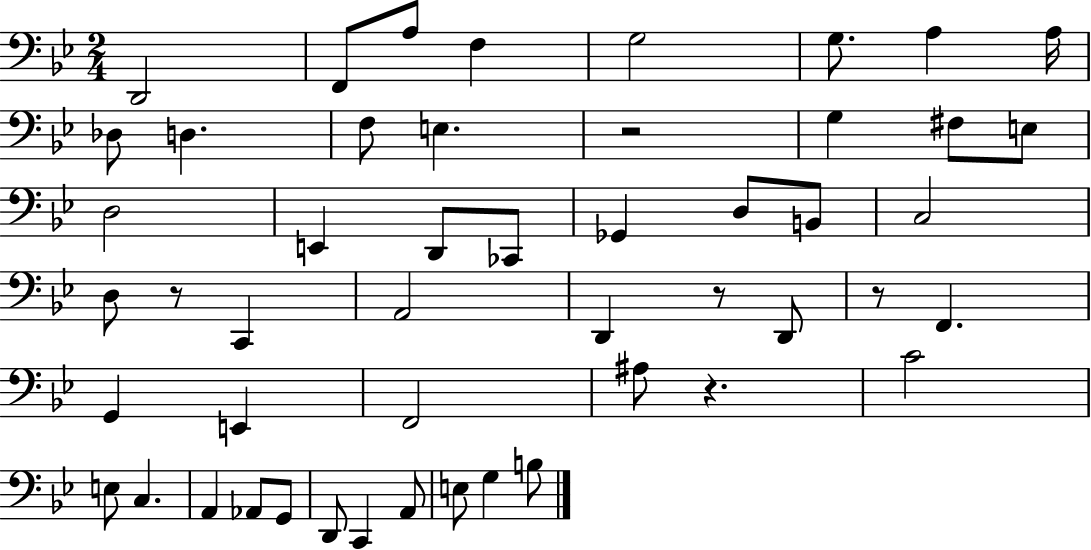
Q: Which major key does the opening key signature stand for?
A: Bb major